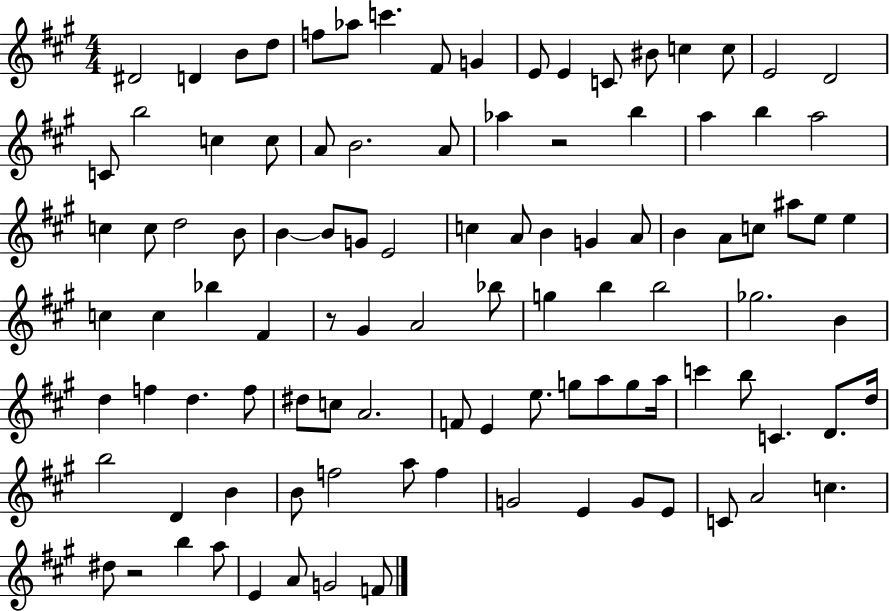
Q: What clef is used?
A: treble